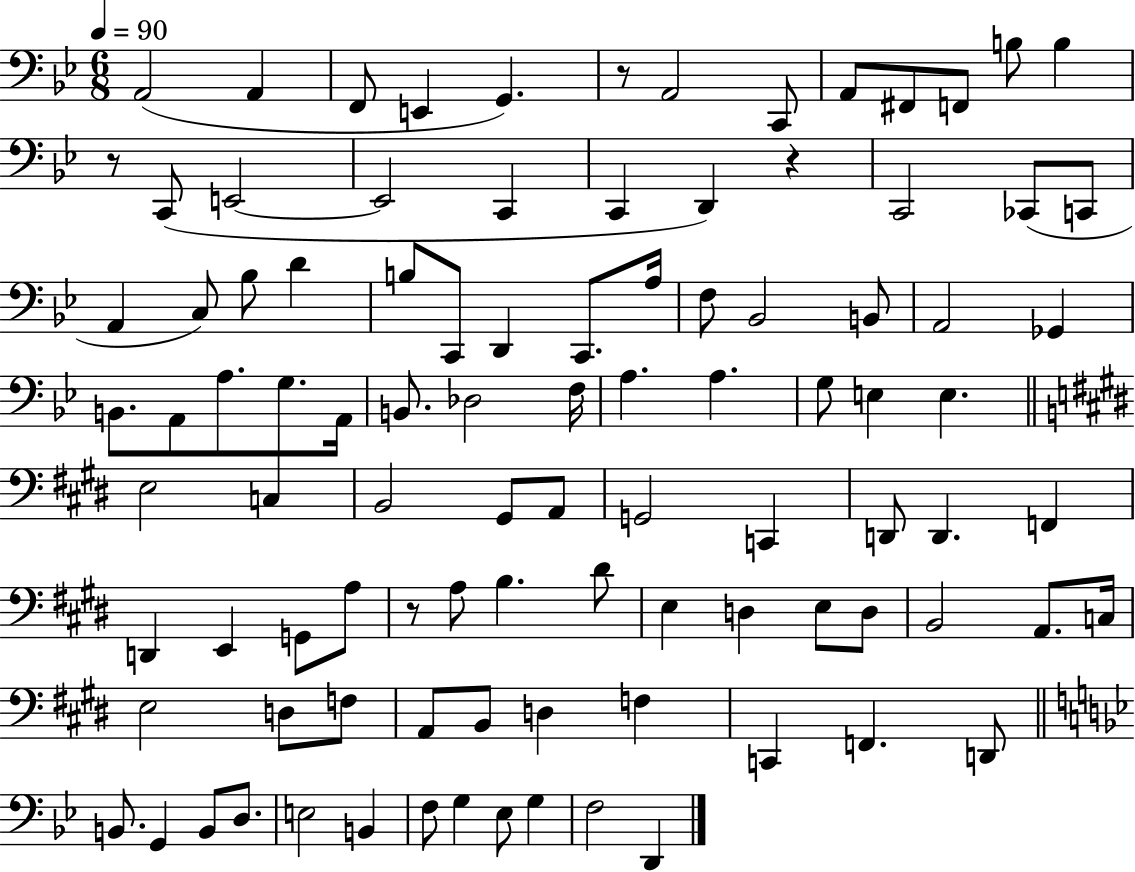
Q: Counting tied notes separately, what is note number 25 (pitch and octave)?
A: D4